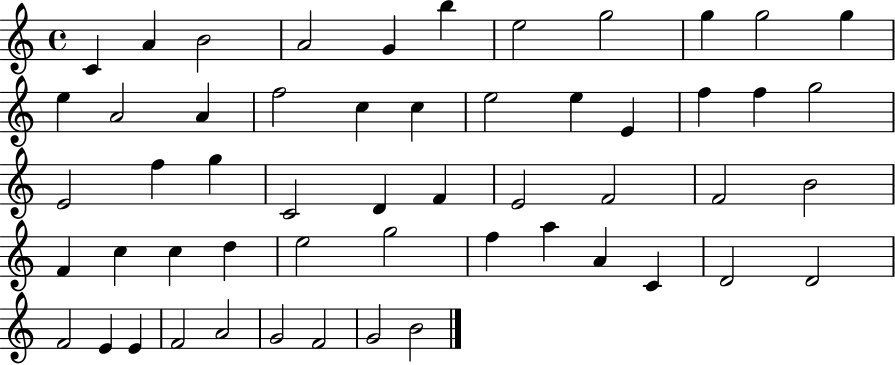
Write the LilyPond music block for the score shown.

{
  \clef treble
  \time 4/4
  \defaultTimeSignature
  \key c \major
  c'4 a'4 b'2 | a'2 g'4 b''4 | e''2 g''2 | g''4 g''2 g''4 | \break e''4 a'2 a'4 | f''2 c''4 c''4 | e''2 e''4 e'4 | f''4 f''4 g''2 | \break e'2 f''4 g''4 | c'2 d'4 f'4 | e'2 f'2 | f'2 b'2 | \break f'4 c''4 c''4 d''4 | e''2 g''2 | f''4 a''4 a'4 c'4 | d'2 d'2 | \break f'2 e'4 e'4 | f'2 a'2 | g'2 f'2 | g'2 b'2 | \break \bar "|."
}